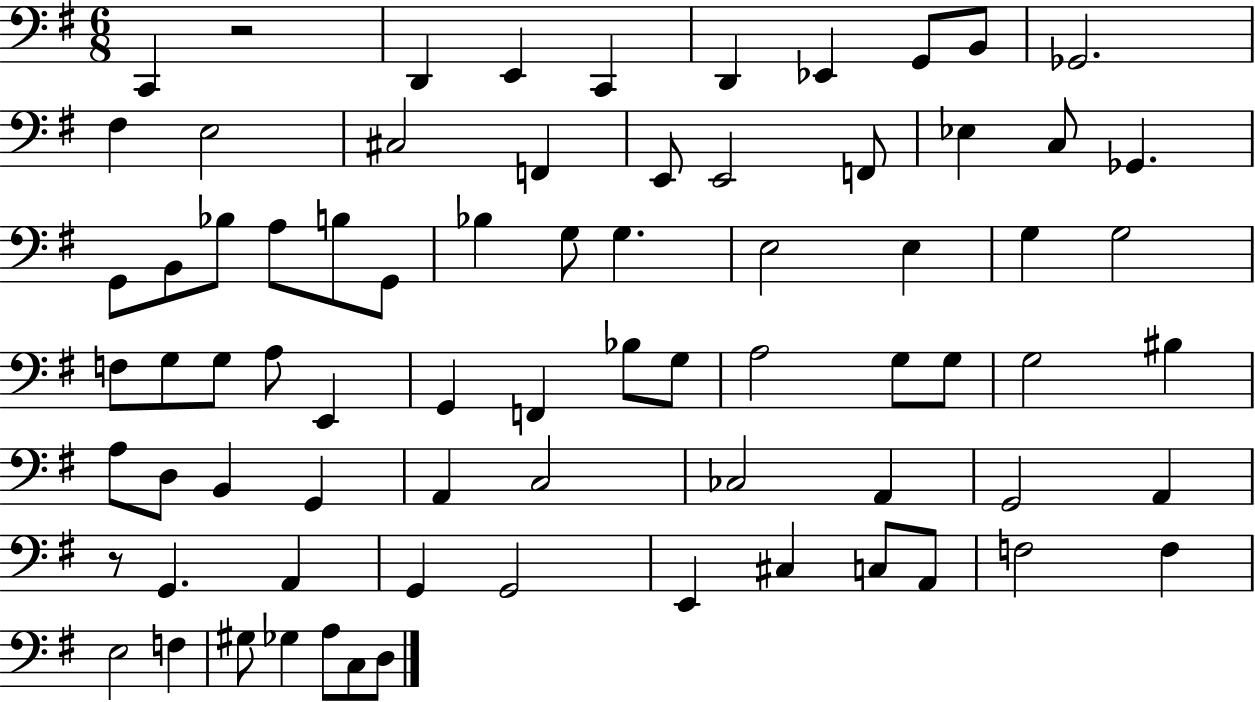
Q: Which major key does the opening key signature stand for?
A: G major